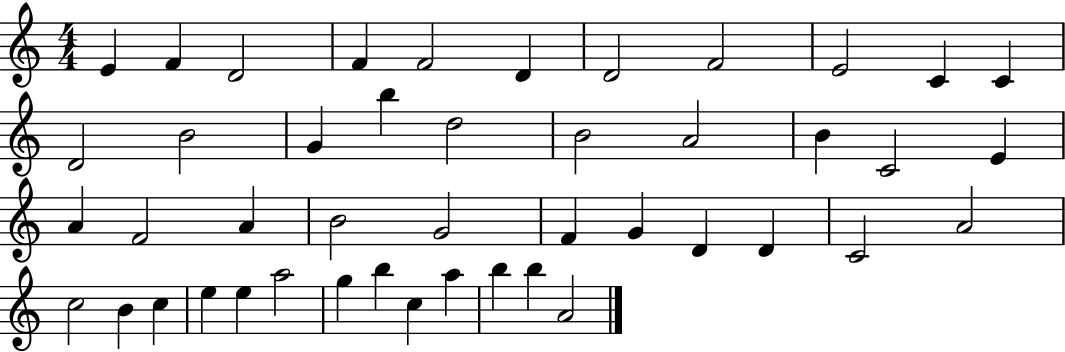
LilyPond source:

{
  \clef treble
  \numericTimeSignature
  \time 4/4
  \key c \major
  e'4 f'4 d'2 | f'4 f'2 d'4 | d'2 f'2 | e'2 c'4 c'4 | \break d'2 b'2 | g'4 b''4 d''2 | b'2 a'2 | b'4 c'2 e'4 | \break a'4 f'2 a'4 | b'2 g'2 | f'4 g'4 d'4 d'4 | c'2 a'2 | \break c''2 b'4 c''4 | e''4 e''4 a''2 | g''4 b''4 c''4 a''4 | b''4 b''4 a'2 | \break \bar "|."
}